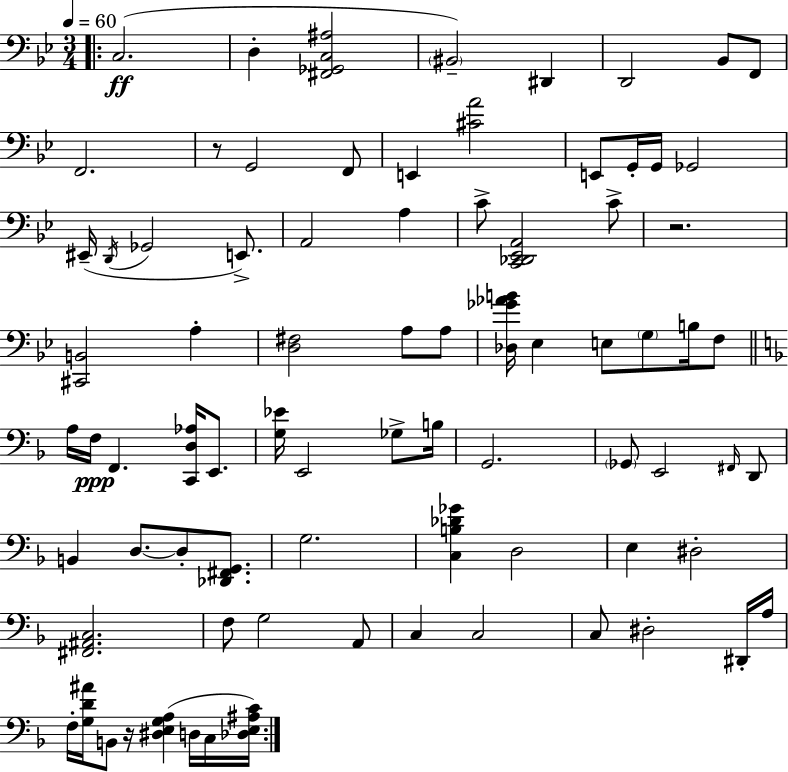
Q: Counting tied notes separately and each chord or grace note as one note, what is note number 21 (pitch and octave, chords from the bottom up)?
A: E2